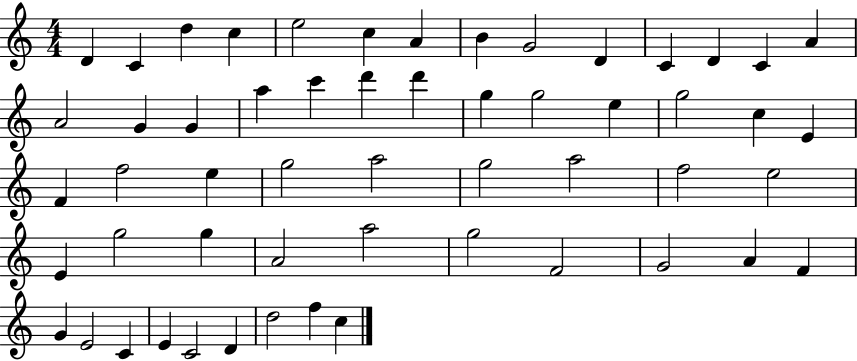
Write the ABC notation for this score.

X:1
T:
M:4/4
L:1/8
K:C
D2 C2 d2 c2 | e4 c2 A2 | B2 G4 D2 | C2 D2 C2 A2 |
A4 G2 G2 | a2 c'2 d'2 d'2 | g2 g4 e2 | g4 c2 E2 |
F2 f4 e2 | g4 a4 | g4 a4 | f4 e4 |
E2 g4 g2 | A4 a4 | g4 F4 | G4 A2 F2 |
G2 E4 C2 | E2 C4 D2 | d4 f2 c2 |]